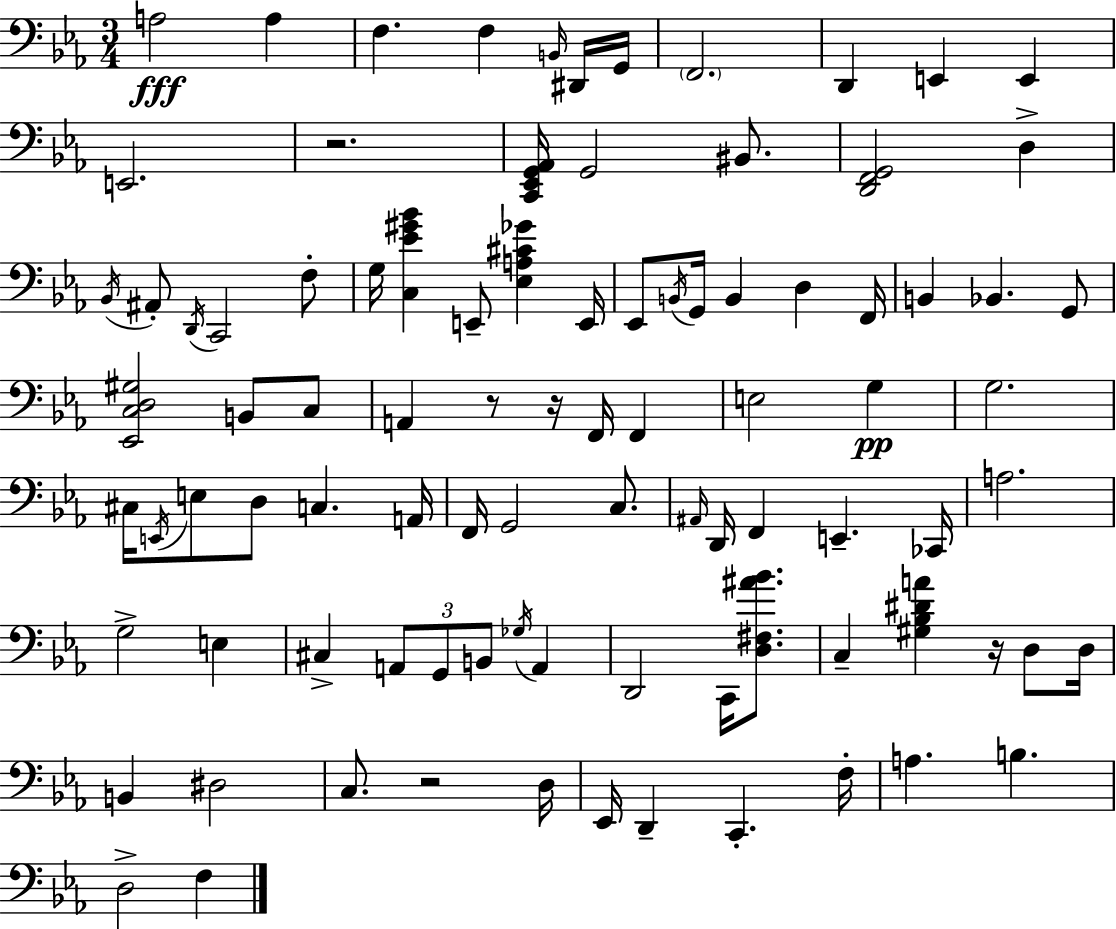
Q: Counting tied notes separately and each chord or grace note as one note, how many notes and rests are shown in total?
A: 92